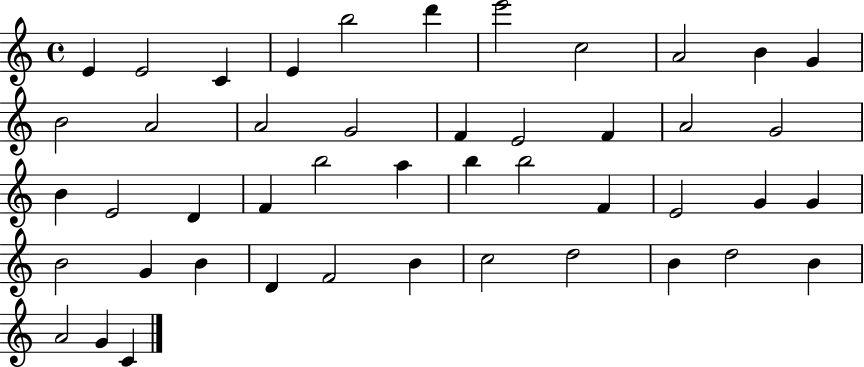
{
  \clef treble
  \time 4/4
  \defaultTimeSignature
  \key c \major
  e'4 e'2 c'4 | e'4 b''2 d'''4 | e'''2 c''2 | a'2 b'4 g'4 | \break b'2 a'2 | a'2 g'2 | f'4 e'2 f'4 | a'2 g'2 | \break b'4 e'2 d'4 | f'4 b''2 a''4 | b''4 b''2 f'4 | e'2 g'4 g'4 | \break b'2 g'4 b'4 | d'4 f'2 b'4 | c''2 d''2 | b'4 d''2 b'4 | \break a'2 g'4 c'4 | \bar "|."
}